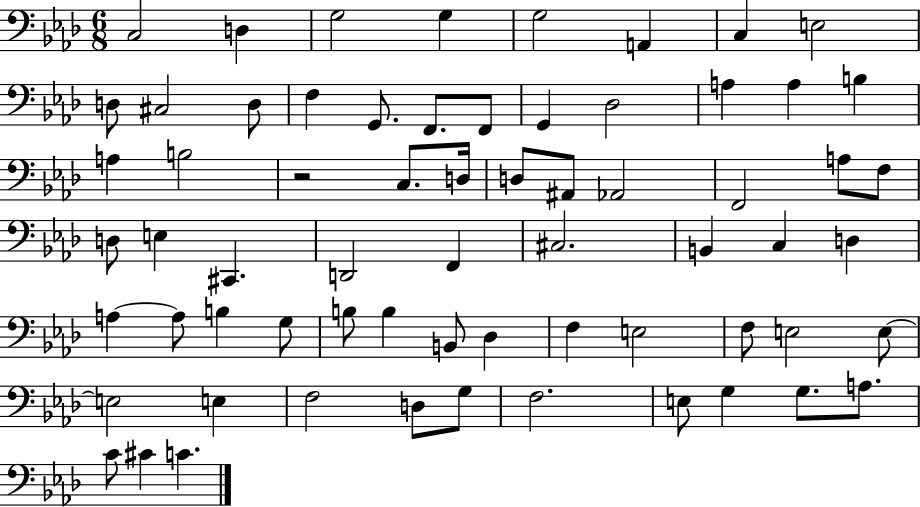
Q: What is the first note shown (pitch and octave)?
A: C3